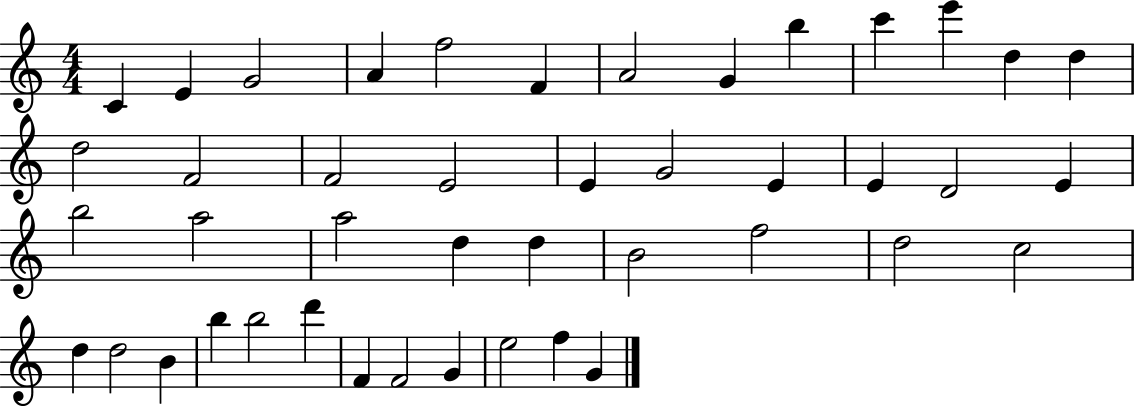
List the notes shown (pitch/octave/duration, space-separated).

C4/q E4/q G4/h A4/q F5/h F4/q A4/h G4/q B5/q C6/q E6/q D5/q D5/q D5/h F4/h F4/h E4/h E4/q G4/h E4/q E4/q D4/h E4/q B5/h A5/h A5/h D5/q D5/q B4/h F5/h D5/h C5/h D5/q D5/h B4/q B5/q B5/h D6/q F4/q F4/h G4/q E5/h F5/q G4/q